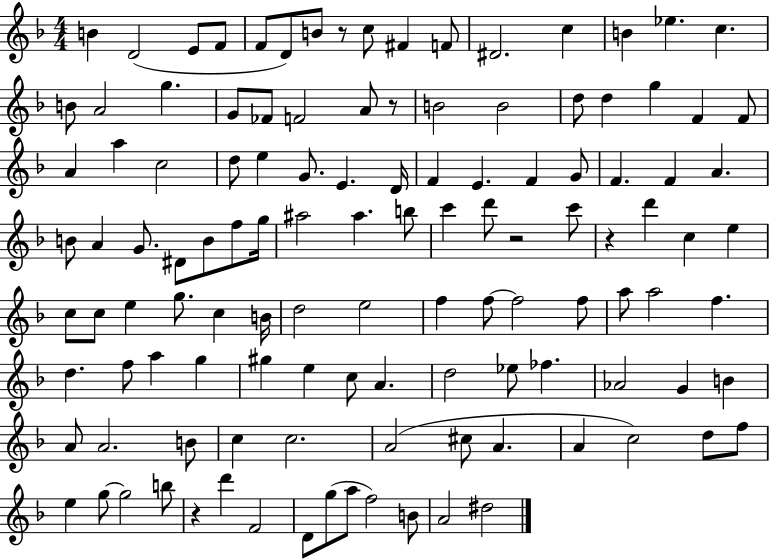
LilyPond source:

{
  \clef treble
  \numericTimeSignature
  \time 4/4
  \key f \major
  b'4 d'2( e'8 f'8 | f'8 d'8) b'8 r8 c''8 fis'4 f'8 | dis'2. c''4 | b'4 ees''4. c''4. | \break b'8 a'2 g''4. | g'8 fes'8 f'2 a'8 r8 | b'2 b'2 | d''8 d''4 g''4 f'4 f'8 | \break a'4 a''4 c''2 | d''8 e''4 g'8. e'4. d'16 | f'4 e'4. f'4 g'8 | f'4. f'4 a'4. | \break b'8 a'4 g'8. dis'8 b'8 f''8 g''16 | ais''2 ais''4. b''8 | c'''4 d'''8 r2 c'''8 | r4 d'''4 c''4 e''4 | \break c''8 c''8 e''4 g''8. c''4 b'16 | d''2 e''2 | f''4 f''8~ f''2 f''8 | a''8 a''2 f''4. | \break d''4. f''8 a''4 g''4 | gis''4 e''4 c''8 a'4. | d''2 ees''8 fes''4. | aes'2 g'4 b'4 | \break a'8 a'2. b'8 | c''4 c''2. | a'2( cis''8 a'4. | a'4 c''2) d''8 f''8 | \break e''4 g''8~ g''2 b''8 | r4 d'''4 f'2 | d'8 g''8( a''8 f''2) b'8 | a'2 dis''2 | \break \bar "|."
}